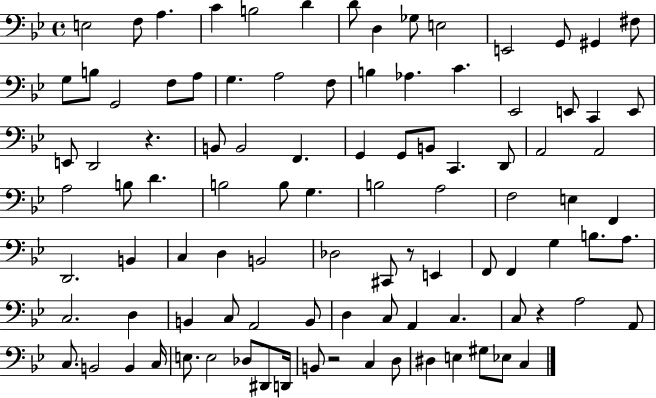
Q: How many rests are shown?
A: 4